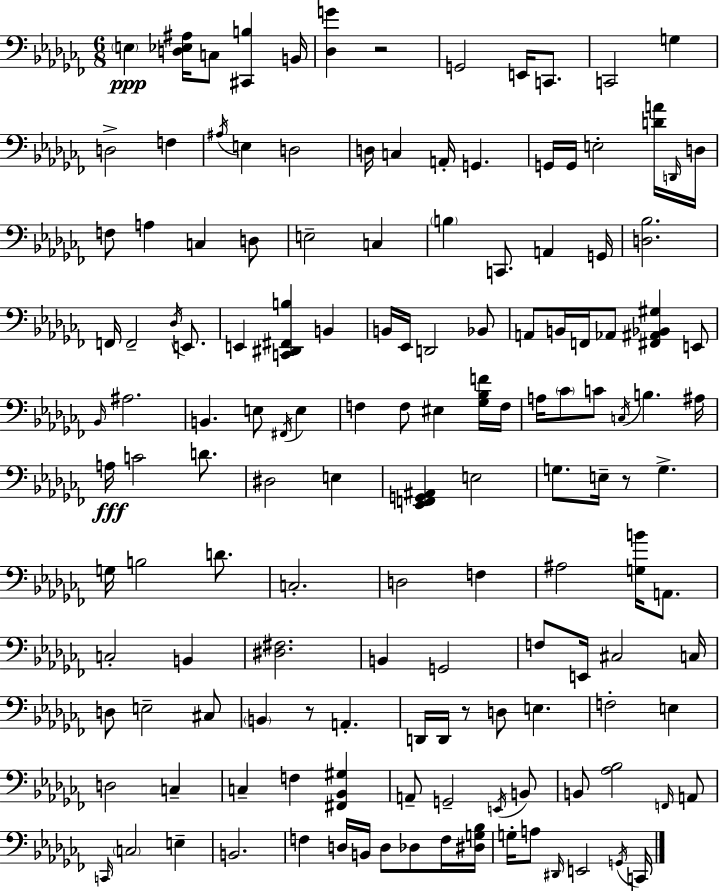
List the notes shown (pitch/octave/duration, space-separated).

E3/q [D3,Eb3,A#3]/s C3/e [C#2,B3]/q B2/s [Db3,G4]/q R/h G2/h E2/s C2/e. C2/h G3/q D3/h F3/q {A#3/s} E3/q D3/h D3/s C3/q A2/s G2/q. G2/s G2/s E3/h [D4,A4]/s {D2/s} D3/s F3/e A3/q C3/q D3/e E3/h C3/q B3/q C2/e. A2/q G2/s [D3,Bb3]/h. F2/s F2/h {Db3/s} E2/e. E2/q [C2,D#2,F#2,B3]/q B2/q B2/s Eb2/s D2/h Bb2/e A2/e B2/s F2/s Ab2/e [F#2,A#2,Bb2,G#3]/q E2/e {Bb2/s} A#3/h. B2/q. E3/e {F#2/s} E3/q F3/q F3/e E#3/q [Gb3,Bb3,F4]/s F3/s A3/s Cb4/e C4/e {C3/s} B3/q. A#3/s A3/s C4/h D4/e. D#3/h E3/q [Eb2,F2,G2,A#2]/q E3/h G3/e. E3/s R/e G3/q. G3/s B3/h D4/e. C3/h. D3/h F3/q A#3/h [G3,B4]/s A2/e. C3/h B2/q [D#3,F#3]/h. B2/q G2/h F3/e E2/s C#3/h C3/s D3/e E3/h C#3/e B2/q R/e A2/q. D2/s D2/s R/e D3/e E3/q. F3/h E3/q D3/h C3/q C3/q F3/q [F#2,Bb2,G#3]/q A2/e G2/h {E2/s} B2/e B2/e [Ab3,Bb3]/h {F2/s} A2/e {C2/s} C3/h E3/q B2/h. F3/q D3/s B2/s D3/e Db3/e F3/s [D#3,G3,Bb3]/s G3/s A3/e {D#2/s} E2/h {G2/s} C2/s